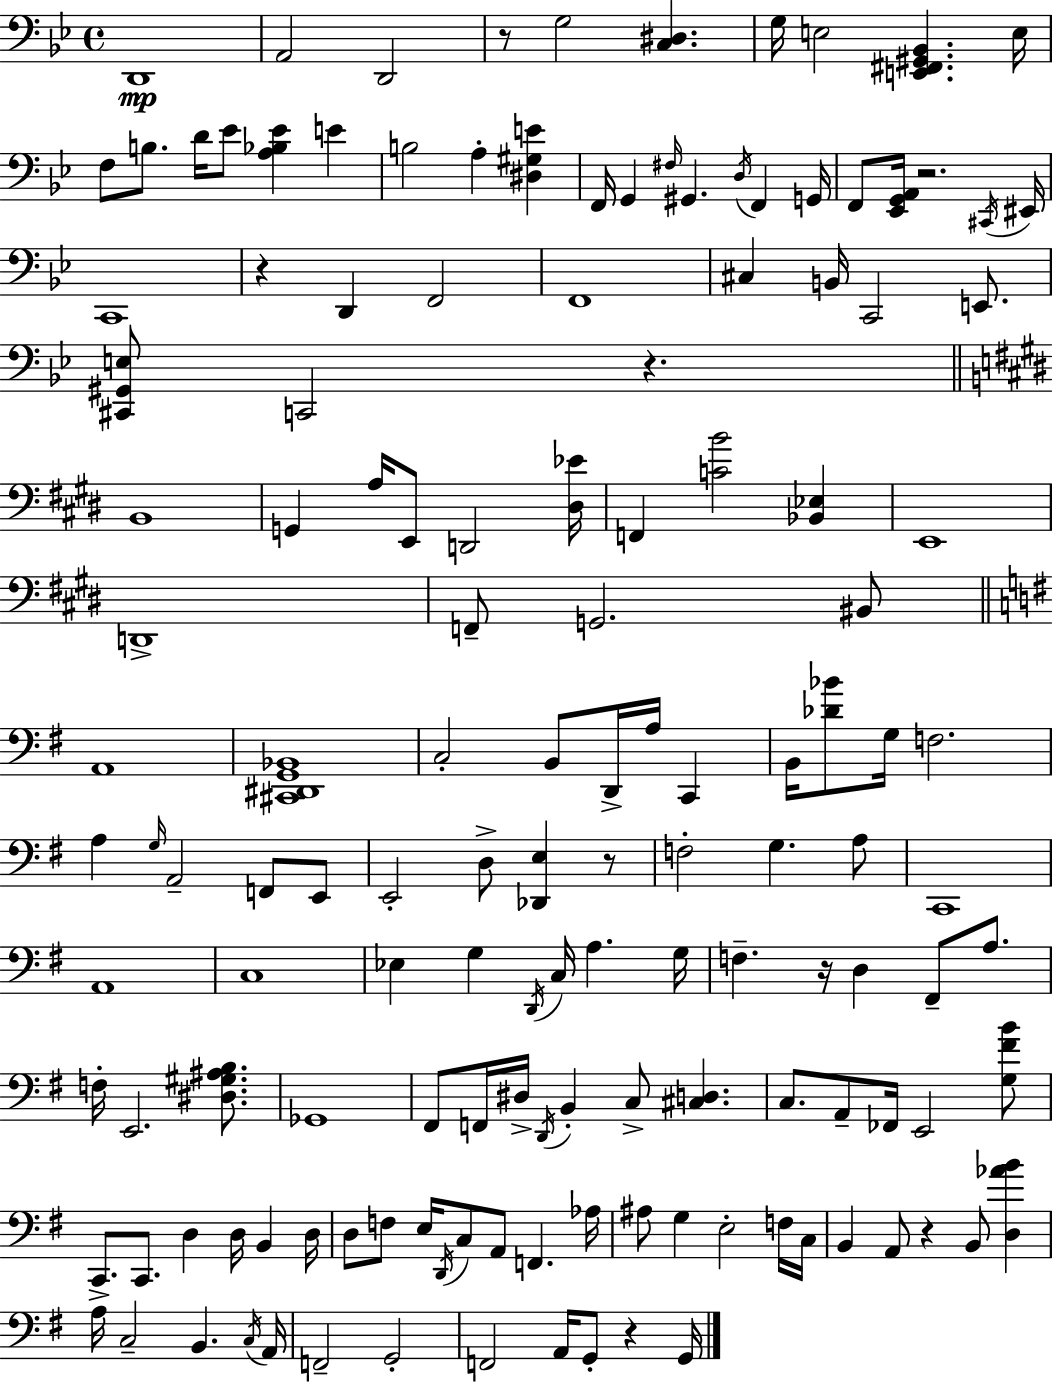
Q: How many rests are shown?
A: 8